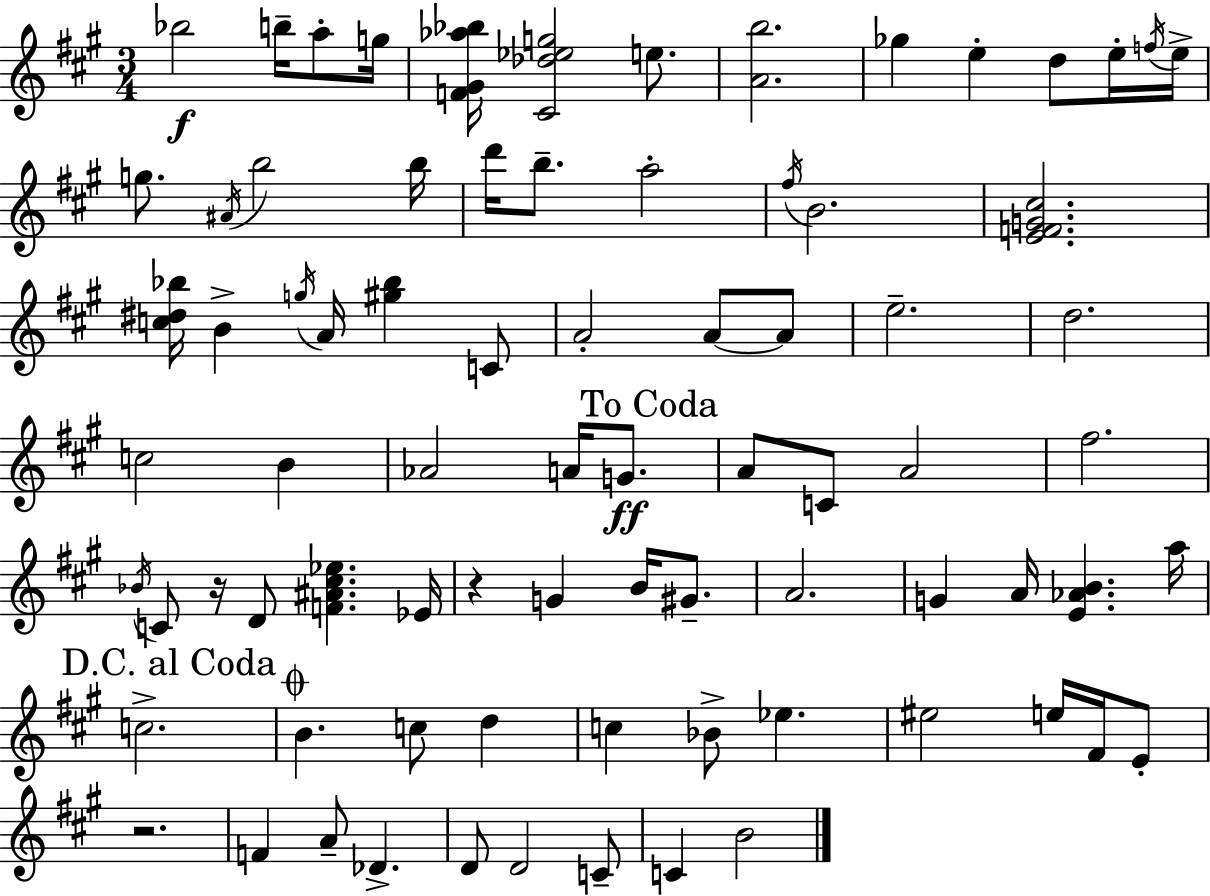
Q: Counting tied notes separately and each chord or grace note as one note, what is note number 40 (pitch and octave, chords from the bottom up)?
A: G4